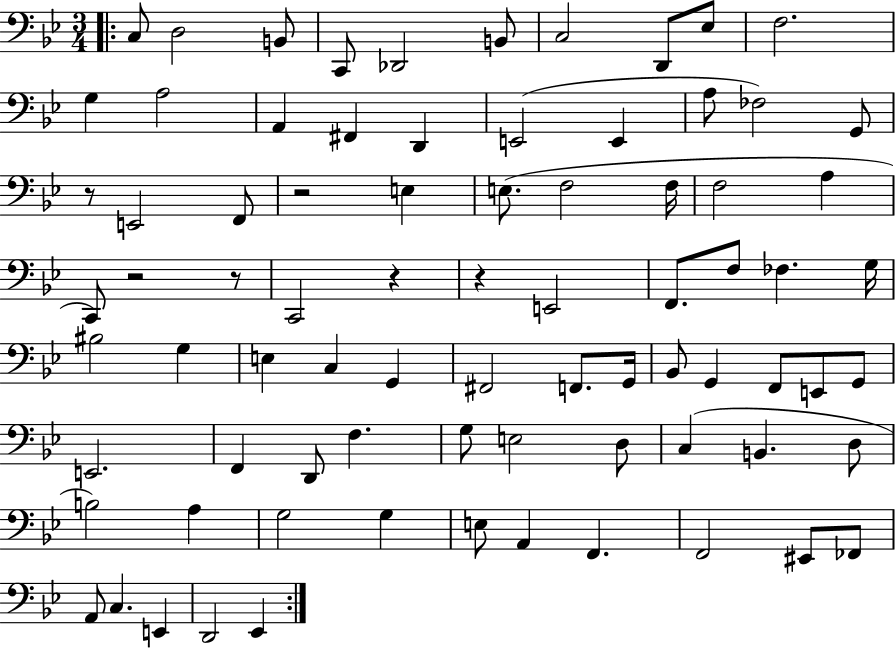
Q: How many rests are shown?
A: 6